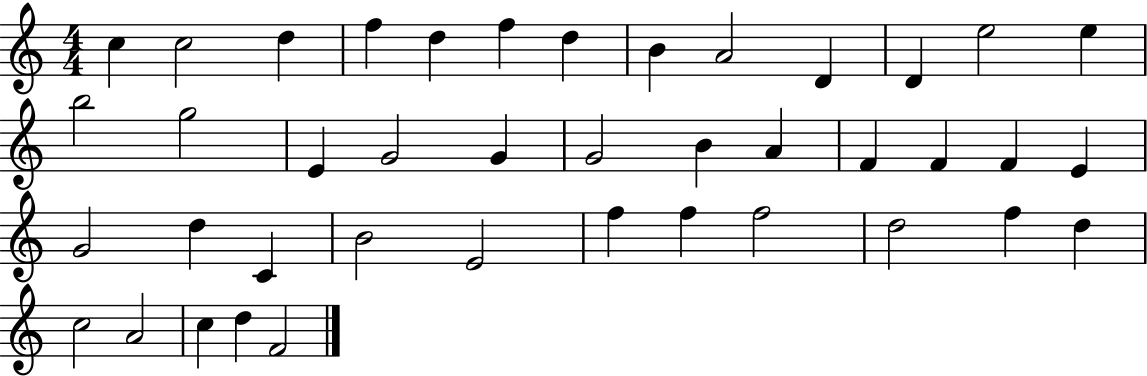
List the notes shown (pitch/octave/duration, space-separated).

C5/q C5/h D5/q F5/q D5/q F5/q D5/q B4/q A4/h D4/q D4/q E5/h E5/q B5/h G5/h E4/q G4/h G4/q G4/h B4/q A4/q F4/q F4/q F4/q E4/q G4/h D5/q C4/q B4/h E4/h F5/q F5/q F5/h D5/h F5/q D5/q C5/h A4/h C5/q D5/q F4/h